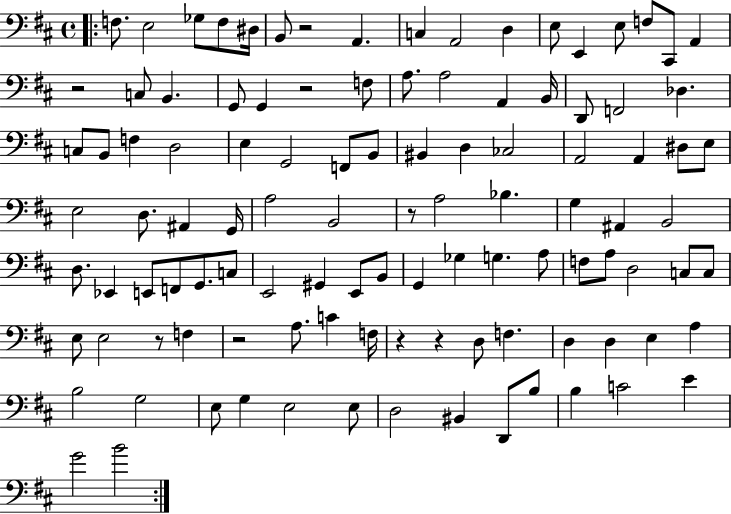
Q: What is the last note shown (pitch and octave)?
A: B4